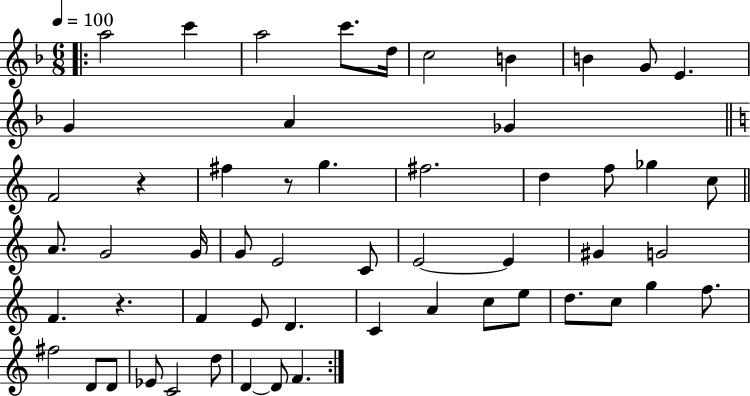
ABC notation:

X:1
T:
M:6/8
L:1/8
Q:1/4=100
K:F
|: a4 c'2 | a4 c'3/2 d/2 | c4 =B2 | =B2 G E3 |
G2 A2 _G2 ||
K:C
F4 z2 | ^f2 z g3 | ^f6 | d2 f _g2 c ||
K:C
A3/2 G4 G/2 | G E4 C | E4- E2 | ^G2 =G4 |
F3 z3 | F2 E D3 | C2 A2 c e | d3/2 c g2 f3/2 |
^f4 D D | _E C4 d | D2- D F3 :|